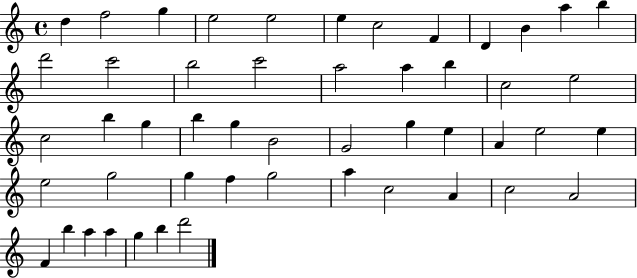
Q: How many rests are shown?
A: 0